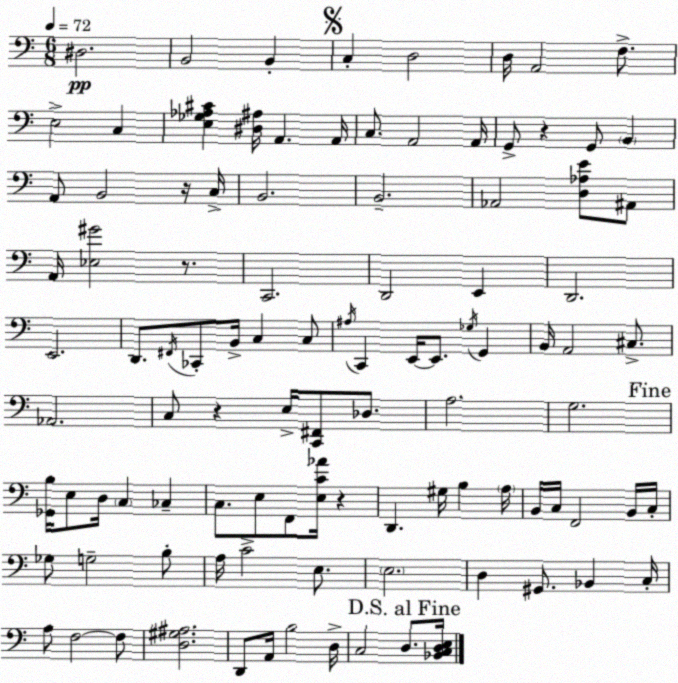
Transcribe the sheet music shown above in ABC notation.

X:1
T:
M:6/8
L:1/8
Q:1/4=72
K:C clef=bass
!pp!^D,6 | B,,4 .B,,2 !segno!| .C,2 D,4 | D,/2 A,,4 !accent!F,3/2 |
!accent!E,4 C,2 | [E,_G,_A,^C]2 [^D,^A,]/2 =A,,3 =A,,/2 | C,3/2 A,,4 A,,/2 | !accent!G,, z2 G,, B,,2 |
A,, B,,4 z/2 !accent!C,/2 | B,,6 | !tenuto!B,,6 | _A,,4 [D,_A,E] ^A,, |
A,,/2 [_E,^G]4 z3/2 | C,,6 | D,,4 E,,2 | D,,6 |
E,,6 | D,,3/2 {/^F,,/2} ._C,, !accent!B,,/2 =C,2 =C, | {/^A,/2} C,,2 E,,/2- E,,3/2 {/_G,/2} =G,,2 | B,,/2 A,,4 !accent!^C,3/2 |
_A,,6 | C, z2 !accent!E,/2 [C,,^F,,] _D,3/2 | A,6 | G,6 "^Fine"|
[_G,,B,]/2 E, D,/2 C,2 !tenuto!_C,2 | C,3/2 E, F,, [E,C_A]/2 z2 | D,,3 ^G,/2 B,2 A,/2 | B,,/2 C,/2 F,,4 B,,/2 .C,/2 |
_G, !tenuto!=G,4 .B, | A,/2 !accent!C4 E,3/2 | E,6 | D,2 ^G,,3/2 _B,,2 .C,/2 |
A, F,4- F, | [D,^G,^A,]6 | D,, A,,/2 B,4 !accent!D,/2 | C,4 D,3/2 [_B,,C,D,E,]/2 "^D.S. al Fine"|]